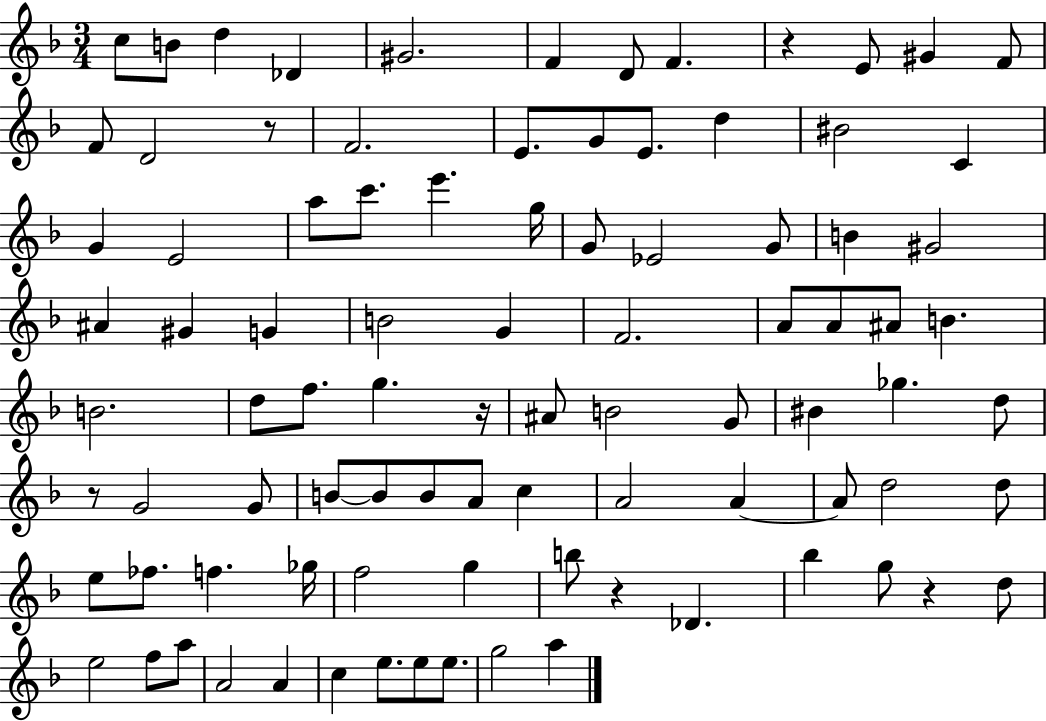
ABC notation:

X:1
T:
M:3/4
L:1/8
K:F
c =B d2 _D2 | ^G6 | F2 D F3 | z2 E ^G2 F |
F D4 z | F6 | E3/2 G E3/2 d2 | ^B4 C2 |
G2 E4 | a c'3/2 e'3 g/2 | G _E4 G | =B2 ^G4 |
^A2 ^G2 =G2 | =B4 G2 | F6 | A A ^A =B3 |
=B6 | d f3/2 g3 z/2 | ^A =B4 G | ^B2 _g3 d |
z G4 G | =B- =B =B A c2 | A4 A2- | A d4 d |
e _f3/2 =f3 _g/2 | f4 g2 | =b z2 _D3 | b2 g z2 d |
e4 f a | A4 A2 | c2 e3/2 e e3/2 | g4 a2 |]